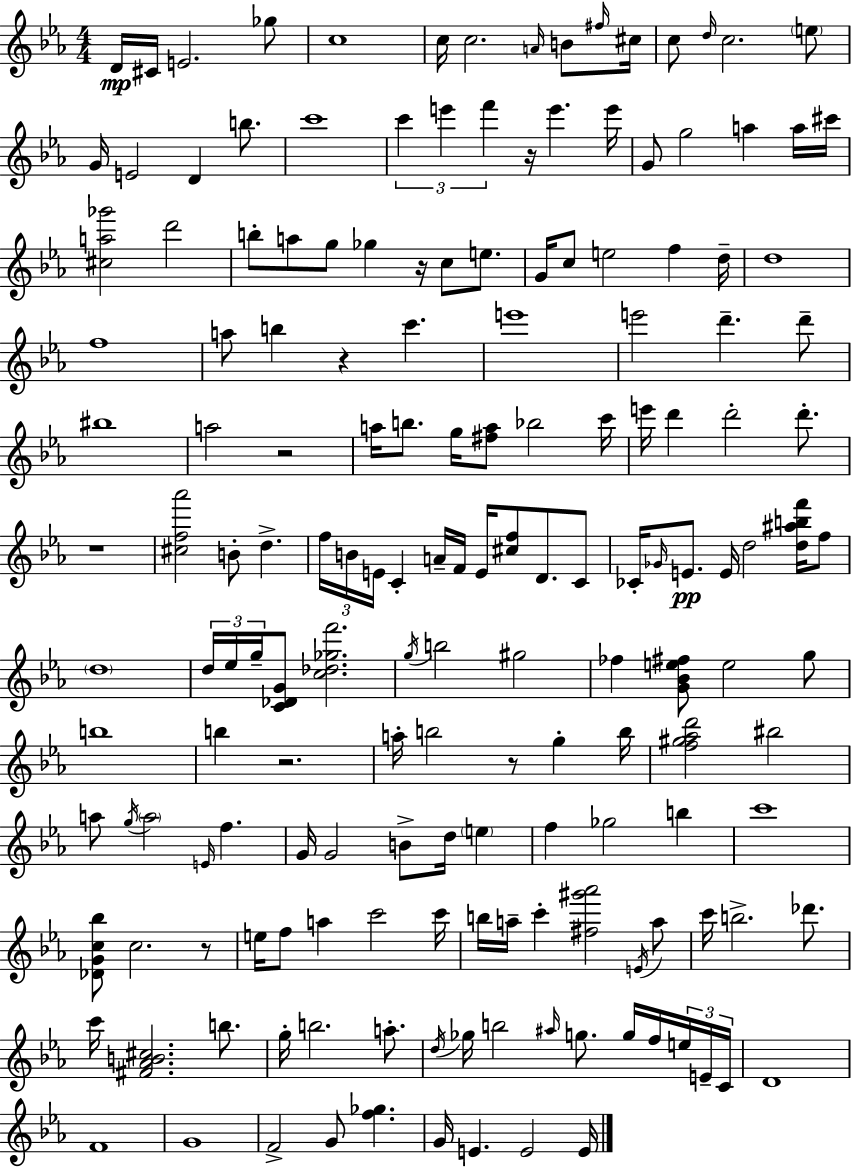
{
  \clef treble
  \numericTimeSignature
  \time 4/4
  \key c \minor
  d'16\mp cis'16 e'2. ges''8 | c''1 | c''16 c''2. \grace { a'16 } b'8 \grace { fis''16 } cis''16 | c''8 \grace { d''16 } c''2. \parenthesize e''8 | \break g'16 e'2 d'4 b''8. | c'''1 | \tuplet 3/2 { c'''4 e'''4 f'''4 } r16 e'''4. e'''16 | g'8 g''2 a''4 a''16 cis'''16 | \break <cis'' a'' ges'''>2 d'''2 | b''8-. a''8 g''8 ges''4 r16 c''8 e''8. | g'16 c''8 e''2 f''4 d''16-- | d''1 | \break f''1 | a''8 b''4 r4 c'''4. | e'''1 | e'''2 d'''4.-- d'''8-- | \break bis''1 | a''2 r2 | a''16 b''8. g''16 <fis'' a''>8 bes''2 c'''16 | e'''16 d'''4 d'''2-. d'''8.-. | \break r1 | <cis'' f'' aes'''>2 b'8-. d''4.-> | \tuplet 3/2 { f''16 b'16 e'16 } c'4-. a'16-- f'16 e'16 <cis'' f''>8 d'8. c'8 | ces'16-. \grace { ges'16 } e'8.\pp e'16 d''2 <d'' ais'' b'' f'''>16 f''8 | \break \parenthesize d''1 | \tuplet 3/2 { d''16 ees''16 g''16-- } <c' des' g'>8 <c'' des'' ges'' f'''>2. | \acciaccatura { g''16 } b''2 gis''2 | fes''4 <g' bes' e'' fis''>8 e''2 g''8 | \break b''1 | b''4 r2. | a''16-. b''2 r8 g''4-. b''16 | <f'' gis'' aes'' d'''>2 bis''2 | \break a''8 \acciaccatura { g''16 } \parenthesize a''2 \grace { e'16 } f''4. | g'16 g'2 b'8-> d''16 \parenthesize e''4 | f''4 ges''2 b''4 | c'''1 | \break <des' g' c'' bes''>8 c''2. r8 | e''16 f''8 a''4 c'''2 c'''16 | b''16 a''16-- c'''4-. <fis'' gis''' aes'''>2 \acciaccatura { e'16 } a''8 | c'''16 b''2.-> des'''8. | \break c'''16 <fis' aes' b' cis''>2. b''8. | g''16-. b''2. a''8.-. | \acciaccatura { d''16 } ges''16 b''2 \grace { ais''16 } g''8. g''16 f''16 \tuplet 3/2 { e''16 e'16-- c'16 } | d'1 | \break f'1 | g'1 | f'2-> g'8 <f'' ges''>4. | g'16 e'4. e'2 e'16 | \break \bar "|."
}